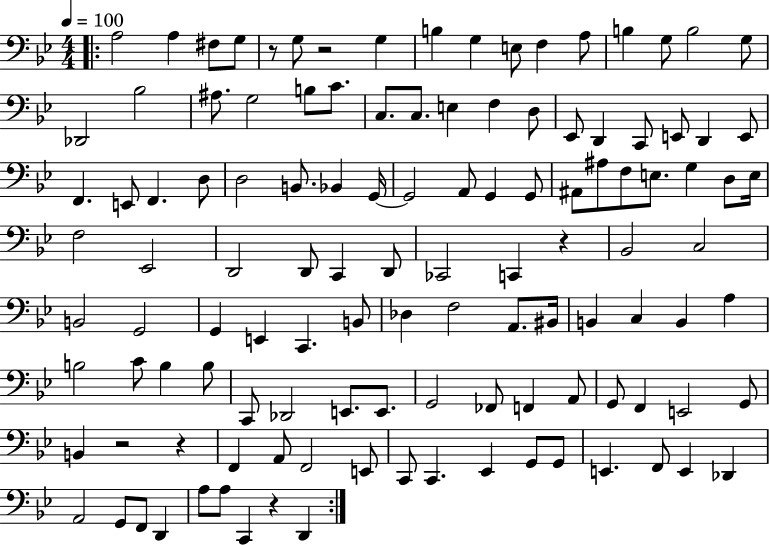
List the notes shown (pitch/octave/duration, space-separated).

A3/h A3/q F#3/e G3/e R/e G3/e R/h G3/q B3/q G3/q E3/e F3/q A3/e B3/q G3/e B3/h G3/e Db2/h Bb3/h A#3/e. G3/h B3/e C4/e. C3/e. C3/e. E3/q F3/q D3/e Eb2/e D2/q C2/e E2/e D2/q E2/e F2/q. E2/e F2/q. D3/e D3/h B2/e. Bb2/q G2/s G2/h A2/e G2/q G2/e A#2/e A#3/e F3/e E3/e. G3/q D3/e E3/s F3/h Eb2/h D2/h D2/e C2/q D2/e Cb2/h C2/q R/q Bb2/h C3/h B2/h G2/h G2/q E2/q C2/q. B2/e Db3/q F3/h A2/e. B#2/s B2/q C3/q B2/q A3/q B3/h C4/e B3/q B3/e C2/e Db2/h E2/e. E2/e. G2/h Fb2/e F2/q A2/e G2/e F2/q E2/h G2/e B2/q R/h R/q F2/q A2/e F2/h E2/e C2/e C2/q. Eb2/q G2/e G2/e E2/q. F2/e E2/q Db2/q A2/h G2/e F2/e D2/q A3/e A3/e C2/q R/q D2/q